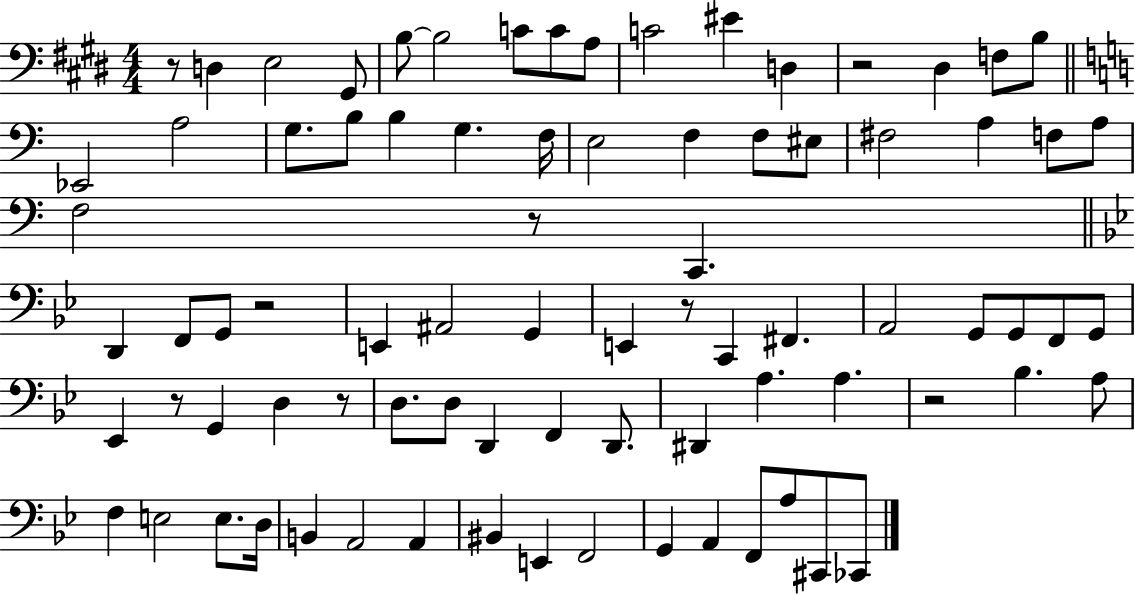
{
  \clef bass
  \numericTimeSignature
  \time 4/4
  \key e \major
  r8 d4 e2 gis,8 | b8~ b2 c'8 c'8 a8 | c'2 eis'4 d4 | r2 dis4 f8 b8 | \break \bar "||" \break \key a \minor ees,2 a2 | g8. b8 b4 g4. f16 | e2 f4 f8 eis8 | fis2 a4 f8 a8 | \break f2 r8 c,4. | \bar "||" \break \key bes \major d,4 f,8 g,8 r2 | e,4 ais,2 g,4 | e,4 r8 c,4 fis,4. | a,2 g,8 g,8 f,8 g,8 | \break ees,4 r8 g,4 d4 r8 | d8. d8 d,4 f,4 d,8. | dis,4 a4. a4. | r2 bes4. a8 | \break f4 e2 e8. d16 | b,4 a,2 a,4 | bis,4 e,4 f,2 | g,4 a,4 f,8 a8 cis,8 ces,8 | \break \bar "|."
}